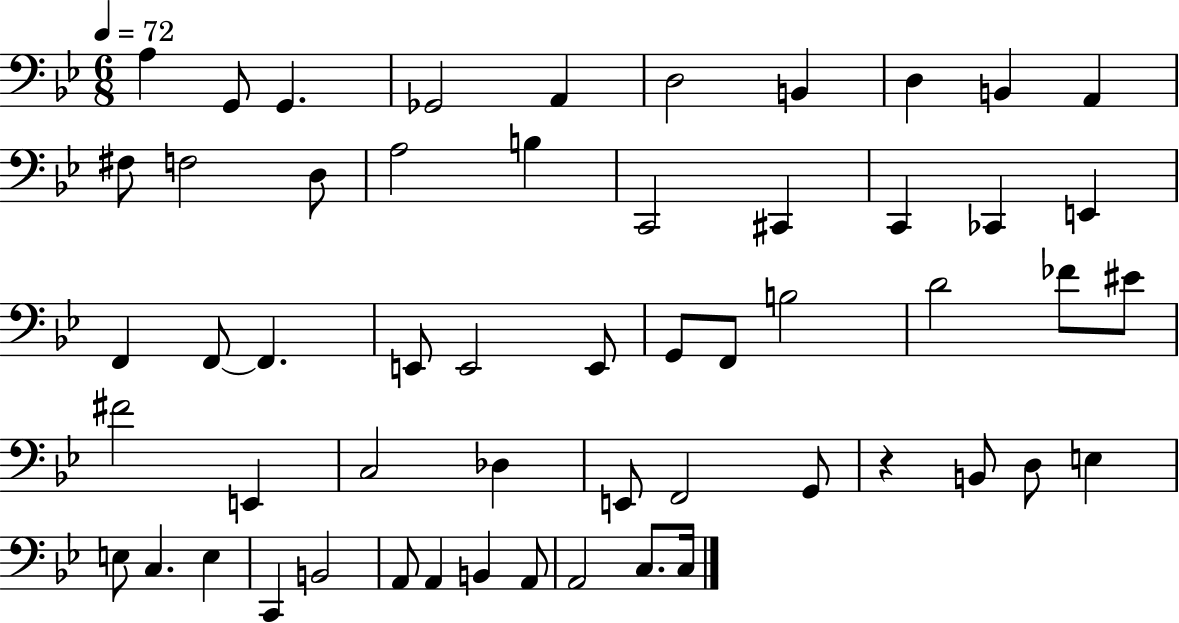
A3/q G2/e G2/q. Gb2/h A2/q D3/h B2/q D3/q B2/q A2/q F#3/e F3/h D3/e A3/h B3/q C2/h C#2/q C2/q Cb2/q E2/q F2/q F2/e F2/q. E2/e E2/h E2/e G2/e F2/e B3/h D4/h Fb4/e E#4/e F#4/h E2/q C3/h Db3/q E2/e F2/h G2/e R/q B2/e D3/e E3/q E3/e C3/q. E3/q C2/q B2/h A2/e A2/q B2/q A2/e A2/h C3/e. C3/s